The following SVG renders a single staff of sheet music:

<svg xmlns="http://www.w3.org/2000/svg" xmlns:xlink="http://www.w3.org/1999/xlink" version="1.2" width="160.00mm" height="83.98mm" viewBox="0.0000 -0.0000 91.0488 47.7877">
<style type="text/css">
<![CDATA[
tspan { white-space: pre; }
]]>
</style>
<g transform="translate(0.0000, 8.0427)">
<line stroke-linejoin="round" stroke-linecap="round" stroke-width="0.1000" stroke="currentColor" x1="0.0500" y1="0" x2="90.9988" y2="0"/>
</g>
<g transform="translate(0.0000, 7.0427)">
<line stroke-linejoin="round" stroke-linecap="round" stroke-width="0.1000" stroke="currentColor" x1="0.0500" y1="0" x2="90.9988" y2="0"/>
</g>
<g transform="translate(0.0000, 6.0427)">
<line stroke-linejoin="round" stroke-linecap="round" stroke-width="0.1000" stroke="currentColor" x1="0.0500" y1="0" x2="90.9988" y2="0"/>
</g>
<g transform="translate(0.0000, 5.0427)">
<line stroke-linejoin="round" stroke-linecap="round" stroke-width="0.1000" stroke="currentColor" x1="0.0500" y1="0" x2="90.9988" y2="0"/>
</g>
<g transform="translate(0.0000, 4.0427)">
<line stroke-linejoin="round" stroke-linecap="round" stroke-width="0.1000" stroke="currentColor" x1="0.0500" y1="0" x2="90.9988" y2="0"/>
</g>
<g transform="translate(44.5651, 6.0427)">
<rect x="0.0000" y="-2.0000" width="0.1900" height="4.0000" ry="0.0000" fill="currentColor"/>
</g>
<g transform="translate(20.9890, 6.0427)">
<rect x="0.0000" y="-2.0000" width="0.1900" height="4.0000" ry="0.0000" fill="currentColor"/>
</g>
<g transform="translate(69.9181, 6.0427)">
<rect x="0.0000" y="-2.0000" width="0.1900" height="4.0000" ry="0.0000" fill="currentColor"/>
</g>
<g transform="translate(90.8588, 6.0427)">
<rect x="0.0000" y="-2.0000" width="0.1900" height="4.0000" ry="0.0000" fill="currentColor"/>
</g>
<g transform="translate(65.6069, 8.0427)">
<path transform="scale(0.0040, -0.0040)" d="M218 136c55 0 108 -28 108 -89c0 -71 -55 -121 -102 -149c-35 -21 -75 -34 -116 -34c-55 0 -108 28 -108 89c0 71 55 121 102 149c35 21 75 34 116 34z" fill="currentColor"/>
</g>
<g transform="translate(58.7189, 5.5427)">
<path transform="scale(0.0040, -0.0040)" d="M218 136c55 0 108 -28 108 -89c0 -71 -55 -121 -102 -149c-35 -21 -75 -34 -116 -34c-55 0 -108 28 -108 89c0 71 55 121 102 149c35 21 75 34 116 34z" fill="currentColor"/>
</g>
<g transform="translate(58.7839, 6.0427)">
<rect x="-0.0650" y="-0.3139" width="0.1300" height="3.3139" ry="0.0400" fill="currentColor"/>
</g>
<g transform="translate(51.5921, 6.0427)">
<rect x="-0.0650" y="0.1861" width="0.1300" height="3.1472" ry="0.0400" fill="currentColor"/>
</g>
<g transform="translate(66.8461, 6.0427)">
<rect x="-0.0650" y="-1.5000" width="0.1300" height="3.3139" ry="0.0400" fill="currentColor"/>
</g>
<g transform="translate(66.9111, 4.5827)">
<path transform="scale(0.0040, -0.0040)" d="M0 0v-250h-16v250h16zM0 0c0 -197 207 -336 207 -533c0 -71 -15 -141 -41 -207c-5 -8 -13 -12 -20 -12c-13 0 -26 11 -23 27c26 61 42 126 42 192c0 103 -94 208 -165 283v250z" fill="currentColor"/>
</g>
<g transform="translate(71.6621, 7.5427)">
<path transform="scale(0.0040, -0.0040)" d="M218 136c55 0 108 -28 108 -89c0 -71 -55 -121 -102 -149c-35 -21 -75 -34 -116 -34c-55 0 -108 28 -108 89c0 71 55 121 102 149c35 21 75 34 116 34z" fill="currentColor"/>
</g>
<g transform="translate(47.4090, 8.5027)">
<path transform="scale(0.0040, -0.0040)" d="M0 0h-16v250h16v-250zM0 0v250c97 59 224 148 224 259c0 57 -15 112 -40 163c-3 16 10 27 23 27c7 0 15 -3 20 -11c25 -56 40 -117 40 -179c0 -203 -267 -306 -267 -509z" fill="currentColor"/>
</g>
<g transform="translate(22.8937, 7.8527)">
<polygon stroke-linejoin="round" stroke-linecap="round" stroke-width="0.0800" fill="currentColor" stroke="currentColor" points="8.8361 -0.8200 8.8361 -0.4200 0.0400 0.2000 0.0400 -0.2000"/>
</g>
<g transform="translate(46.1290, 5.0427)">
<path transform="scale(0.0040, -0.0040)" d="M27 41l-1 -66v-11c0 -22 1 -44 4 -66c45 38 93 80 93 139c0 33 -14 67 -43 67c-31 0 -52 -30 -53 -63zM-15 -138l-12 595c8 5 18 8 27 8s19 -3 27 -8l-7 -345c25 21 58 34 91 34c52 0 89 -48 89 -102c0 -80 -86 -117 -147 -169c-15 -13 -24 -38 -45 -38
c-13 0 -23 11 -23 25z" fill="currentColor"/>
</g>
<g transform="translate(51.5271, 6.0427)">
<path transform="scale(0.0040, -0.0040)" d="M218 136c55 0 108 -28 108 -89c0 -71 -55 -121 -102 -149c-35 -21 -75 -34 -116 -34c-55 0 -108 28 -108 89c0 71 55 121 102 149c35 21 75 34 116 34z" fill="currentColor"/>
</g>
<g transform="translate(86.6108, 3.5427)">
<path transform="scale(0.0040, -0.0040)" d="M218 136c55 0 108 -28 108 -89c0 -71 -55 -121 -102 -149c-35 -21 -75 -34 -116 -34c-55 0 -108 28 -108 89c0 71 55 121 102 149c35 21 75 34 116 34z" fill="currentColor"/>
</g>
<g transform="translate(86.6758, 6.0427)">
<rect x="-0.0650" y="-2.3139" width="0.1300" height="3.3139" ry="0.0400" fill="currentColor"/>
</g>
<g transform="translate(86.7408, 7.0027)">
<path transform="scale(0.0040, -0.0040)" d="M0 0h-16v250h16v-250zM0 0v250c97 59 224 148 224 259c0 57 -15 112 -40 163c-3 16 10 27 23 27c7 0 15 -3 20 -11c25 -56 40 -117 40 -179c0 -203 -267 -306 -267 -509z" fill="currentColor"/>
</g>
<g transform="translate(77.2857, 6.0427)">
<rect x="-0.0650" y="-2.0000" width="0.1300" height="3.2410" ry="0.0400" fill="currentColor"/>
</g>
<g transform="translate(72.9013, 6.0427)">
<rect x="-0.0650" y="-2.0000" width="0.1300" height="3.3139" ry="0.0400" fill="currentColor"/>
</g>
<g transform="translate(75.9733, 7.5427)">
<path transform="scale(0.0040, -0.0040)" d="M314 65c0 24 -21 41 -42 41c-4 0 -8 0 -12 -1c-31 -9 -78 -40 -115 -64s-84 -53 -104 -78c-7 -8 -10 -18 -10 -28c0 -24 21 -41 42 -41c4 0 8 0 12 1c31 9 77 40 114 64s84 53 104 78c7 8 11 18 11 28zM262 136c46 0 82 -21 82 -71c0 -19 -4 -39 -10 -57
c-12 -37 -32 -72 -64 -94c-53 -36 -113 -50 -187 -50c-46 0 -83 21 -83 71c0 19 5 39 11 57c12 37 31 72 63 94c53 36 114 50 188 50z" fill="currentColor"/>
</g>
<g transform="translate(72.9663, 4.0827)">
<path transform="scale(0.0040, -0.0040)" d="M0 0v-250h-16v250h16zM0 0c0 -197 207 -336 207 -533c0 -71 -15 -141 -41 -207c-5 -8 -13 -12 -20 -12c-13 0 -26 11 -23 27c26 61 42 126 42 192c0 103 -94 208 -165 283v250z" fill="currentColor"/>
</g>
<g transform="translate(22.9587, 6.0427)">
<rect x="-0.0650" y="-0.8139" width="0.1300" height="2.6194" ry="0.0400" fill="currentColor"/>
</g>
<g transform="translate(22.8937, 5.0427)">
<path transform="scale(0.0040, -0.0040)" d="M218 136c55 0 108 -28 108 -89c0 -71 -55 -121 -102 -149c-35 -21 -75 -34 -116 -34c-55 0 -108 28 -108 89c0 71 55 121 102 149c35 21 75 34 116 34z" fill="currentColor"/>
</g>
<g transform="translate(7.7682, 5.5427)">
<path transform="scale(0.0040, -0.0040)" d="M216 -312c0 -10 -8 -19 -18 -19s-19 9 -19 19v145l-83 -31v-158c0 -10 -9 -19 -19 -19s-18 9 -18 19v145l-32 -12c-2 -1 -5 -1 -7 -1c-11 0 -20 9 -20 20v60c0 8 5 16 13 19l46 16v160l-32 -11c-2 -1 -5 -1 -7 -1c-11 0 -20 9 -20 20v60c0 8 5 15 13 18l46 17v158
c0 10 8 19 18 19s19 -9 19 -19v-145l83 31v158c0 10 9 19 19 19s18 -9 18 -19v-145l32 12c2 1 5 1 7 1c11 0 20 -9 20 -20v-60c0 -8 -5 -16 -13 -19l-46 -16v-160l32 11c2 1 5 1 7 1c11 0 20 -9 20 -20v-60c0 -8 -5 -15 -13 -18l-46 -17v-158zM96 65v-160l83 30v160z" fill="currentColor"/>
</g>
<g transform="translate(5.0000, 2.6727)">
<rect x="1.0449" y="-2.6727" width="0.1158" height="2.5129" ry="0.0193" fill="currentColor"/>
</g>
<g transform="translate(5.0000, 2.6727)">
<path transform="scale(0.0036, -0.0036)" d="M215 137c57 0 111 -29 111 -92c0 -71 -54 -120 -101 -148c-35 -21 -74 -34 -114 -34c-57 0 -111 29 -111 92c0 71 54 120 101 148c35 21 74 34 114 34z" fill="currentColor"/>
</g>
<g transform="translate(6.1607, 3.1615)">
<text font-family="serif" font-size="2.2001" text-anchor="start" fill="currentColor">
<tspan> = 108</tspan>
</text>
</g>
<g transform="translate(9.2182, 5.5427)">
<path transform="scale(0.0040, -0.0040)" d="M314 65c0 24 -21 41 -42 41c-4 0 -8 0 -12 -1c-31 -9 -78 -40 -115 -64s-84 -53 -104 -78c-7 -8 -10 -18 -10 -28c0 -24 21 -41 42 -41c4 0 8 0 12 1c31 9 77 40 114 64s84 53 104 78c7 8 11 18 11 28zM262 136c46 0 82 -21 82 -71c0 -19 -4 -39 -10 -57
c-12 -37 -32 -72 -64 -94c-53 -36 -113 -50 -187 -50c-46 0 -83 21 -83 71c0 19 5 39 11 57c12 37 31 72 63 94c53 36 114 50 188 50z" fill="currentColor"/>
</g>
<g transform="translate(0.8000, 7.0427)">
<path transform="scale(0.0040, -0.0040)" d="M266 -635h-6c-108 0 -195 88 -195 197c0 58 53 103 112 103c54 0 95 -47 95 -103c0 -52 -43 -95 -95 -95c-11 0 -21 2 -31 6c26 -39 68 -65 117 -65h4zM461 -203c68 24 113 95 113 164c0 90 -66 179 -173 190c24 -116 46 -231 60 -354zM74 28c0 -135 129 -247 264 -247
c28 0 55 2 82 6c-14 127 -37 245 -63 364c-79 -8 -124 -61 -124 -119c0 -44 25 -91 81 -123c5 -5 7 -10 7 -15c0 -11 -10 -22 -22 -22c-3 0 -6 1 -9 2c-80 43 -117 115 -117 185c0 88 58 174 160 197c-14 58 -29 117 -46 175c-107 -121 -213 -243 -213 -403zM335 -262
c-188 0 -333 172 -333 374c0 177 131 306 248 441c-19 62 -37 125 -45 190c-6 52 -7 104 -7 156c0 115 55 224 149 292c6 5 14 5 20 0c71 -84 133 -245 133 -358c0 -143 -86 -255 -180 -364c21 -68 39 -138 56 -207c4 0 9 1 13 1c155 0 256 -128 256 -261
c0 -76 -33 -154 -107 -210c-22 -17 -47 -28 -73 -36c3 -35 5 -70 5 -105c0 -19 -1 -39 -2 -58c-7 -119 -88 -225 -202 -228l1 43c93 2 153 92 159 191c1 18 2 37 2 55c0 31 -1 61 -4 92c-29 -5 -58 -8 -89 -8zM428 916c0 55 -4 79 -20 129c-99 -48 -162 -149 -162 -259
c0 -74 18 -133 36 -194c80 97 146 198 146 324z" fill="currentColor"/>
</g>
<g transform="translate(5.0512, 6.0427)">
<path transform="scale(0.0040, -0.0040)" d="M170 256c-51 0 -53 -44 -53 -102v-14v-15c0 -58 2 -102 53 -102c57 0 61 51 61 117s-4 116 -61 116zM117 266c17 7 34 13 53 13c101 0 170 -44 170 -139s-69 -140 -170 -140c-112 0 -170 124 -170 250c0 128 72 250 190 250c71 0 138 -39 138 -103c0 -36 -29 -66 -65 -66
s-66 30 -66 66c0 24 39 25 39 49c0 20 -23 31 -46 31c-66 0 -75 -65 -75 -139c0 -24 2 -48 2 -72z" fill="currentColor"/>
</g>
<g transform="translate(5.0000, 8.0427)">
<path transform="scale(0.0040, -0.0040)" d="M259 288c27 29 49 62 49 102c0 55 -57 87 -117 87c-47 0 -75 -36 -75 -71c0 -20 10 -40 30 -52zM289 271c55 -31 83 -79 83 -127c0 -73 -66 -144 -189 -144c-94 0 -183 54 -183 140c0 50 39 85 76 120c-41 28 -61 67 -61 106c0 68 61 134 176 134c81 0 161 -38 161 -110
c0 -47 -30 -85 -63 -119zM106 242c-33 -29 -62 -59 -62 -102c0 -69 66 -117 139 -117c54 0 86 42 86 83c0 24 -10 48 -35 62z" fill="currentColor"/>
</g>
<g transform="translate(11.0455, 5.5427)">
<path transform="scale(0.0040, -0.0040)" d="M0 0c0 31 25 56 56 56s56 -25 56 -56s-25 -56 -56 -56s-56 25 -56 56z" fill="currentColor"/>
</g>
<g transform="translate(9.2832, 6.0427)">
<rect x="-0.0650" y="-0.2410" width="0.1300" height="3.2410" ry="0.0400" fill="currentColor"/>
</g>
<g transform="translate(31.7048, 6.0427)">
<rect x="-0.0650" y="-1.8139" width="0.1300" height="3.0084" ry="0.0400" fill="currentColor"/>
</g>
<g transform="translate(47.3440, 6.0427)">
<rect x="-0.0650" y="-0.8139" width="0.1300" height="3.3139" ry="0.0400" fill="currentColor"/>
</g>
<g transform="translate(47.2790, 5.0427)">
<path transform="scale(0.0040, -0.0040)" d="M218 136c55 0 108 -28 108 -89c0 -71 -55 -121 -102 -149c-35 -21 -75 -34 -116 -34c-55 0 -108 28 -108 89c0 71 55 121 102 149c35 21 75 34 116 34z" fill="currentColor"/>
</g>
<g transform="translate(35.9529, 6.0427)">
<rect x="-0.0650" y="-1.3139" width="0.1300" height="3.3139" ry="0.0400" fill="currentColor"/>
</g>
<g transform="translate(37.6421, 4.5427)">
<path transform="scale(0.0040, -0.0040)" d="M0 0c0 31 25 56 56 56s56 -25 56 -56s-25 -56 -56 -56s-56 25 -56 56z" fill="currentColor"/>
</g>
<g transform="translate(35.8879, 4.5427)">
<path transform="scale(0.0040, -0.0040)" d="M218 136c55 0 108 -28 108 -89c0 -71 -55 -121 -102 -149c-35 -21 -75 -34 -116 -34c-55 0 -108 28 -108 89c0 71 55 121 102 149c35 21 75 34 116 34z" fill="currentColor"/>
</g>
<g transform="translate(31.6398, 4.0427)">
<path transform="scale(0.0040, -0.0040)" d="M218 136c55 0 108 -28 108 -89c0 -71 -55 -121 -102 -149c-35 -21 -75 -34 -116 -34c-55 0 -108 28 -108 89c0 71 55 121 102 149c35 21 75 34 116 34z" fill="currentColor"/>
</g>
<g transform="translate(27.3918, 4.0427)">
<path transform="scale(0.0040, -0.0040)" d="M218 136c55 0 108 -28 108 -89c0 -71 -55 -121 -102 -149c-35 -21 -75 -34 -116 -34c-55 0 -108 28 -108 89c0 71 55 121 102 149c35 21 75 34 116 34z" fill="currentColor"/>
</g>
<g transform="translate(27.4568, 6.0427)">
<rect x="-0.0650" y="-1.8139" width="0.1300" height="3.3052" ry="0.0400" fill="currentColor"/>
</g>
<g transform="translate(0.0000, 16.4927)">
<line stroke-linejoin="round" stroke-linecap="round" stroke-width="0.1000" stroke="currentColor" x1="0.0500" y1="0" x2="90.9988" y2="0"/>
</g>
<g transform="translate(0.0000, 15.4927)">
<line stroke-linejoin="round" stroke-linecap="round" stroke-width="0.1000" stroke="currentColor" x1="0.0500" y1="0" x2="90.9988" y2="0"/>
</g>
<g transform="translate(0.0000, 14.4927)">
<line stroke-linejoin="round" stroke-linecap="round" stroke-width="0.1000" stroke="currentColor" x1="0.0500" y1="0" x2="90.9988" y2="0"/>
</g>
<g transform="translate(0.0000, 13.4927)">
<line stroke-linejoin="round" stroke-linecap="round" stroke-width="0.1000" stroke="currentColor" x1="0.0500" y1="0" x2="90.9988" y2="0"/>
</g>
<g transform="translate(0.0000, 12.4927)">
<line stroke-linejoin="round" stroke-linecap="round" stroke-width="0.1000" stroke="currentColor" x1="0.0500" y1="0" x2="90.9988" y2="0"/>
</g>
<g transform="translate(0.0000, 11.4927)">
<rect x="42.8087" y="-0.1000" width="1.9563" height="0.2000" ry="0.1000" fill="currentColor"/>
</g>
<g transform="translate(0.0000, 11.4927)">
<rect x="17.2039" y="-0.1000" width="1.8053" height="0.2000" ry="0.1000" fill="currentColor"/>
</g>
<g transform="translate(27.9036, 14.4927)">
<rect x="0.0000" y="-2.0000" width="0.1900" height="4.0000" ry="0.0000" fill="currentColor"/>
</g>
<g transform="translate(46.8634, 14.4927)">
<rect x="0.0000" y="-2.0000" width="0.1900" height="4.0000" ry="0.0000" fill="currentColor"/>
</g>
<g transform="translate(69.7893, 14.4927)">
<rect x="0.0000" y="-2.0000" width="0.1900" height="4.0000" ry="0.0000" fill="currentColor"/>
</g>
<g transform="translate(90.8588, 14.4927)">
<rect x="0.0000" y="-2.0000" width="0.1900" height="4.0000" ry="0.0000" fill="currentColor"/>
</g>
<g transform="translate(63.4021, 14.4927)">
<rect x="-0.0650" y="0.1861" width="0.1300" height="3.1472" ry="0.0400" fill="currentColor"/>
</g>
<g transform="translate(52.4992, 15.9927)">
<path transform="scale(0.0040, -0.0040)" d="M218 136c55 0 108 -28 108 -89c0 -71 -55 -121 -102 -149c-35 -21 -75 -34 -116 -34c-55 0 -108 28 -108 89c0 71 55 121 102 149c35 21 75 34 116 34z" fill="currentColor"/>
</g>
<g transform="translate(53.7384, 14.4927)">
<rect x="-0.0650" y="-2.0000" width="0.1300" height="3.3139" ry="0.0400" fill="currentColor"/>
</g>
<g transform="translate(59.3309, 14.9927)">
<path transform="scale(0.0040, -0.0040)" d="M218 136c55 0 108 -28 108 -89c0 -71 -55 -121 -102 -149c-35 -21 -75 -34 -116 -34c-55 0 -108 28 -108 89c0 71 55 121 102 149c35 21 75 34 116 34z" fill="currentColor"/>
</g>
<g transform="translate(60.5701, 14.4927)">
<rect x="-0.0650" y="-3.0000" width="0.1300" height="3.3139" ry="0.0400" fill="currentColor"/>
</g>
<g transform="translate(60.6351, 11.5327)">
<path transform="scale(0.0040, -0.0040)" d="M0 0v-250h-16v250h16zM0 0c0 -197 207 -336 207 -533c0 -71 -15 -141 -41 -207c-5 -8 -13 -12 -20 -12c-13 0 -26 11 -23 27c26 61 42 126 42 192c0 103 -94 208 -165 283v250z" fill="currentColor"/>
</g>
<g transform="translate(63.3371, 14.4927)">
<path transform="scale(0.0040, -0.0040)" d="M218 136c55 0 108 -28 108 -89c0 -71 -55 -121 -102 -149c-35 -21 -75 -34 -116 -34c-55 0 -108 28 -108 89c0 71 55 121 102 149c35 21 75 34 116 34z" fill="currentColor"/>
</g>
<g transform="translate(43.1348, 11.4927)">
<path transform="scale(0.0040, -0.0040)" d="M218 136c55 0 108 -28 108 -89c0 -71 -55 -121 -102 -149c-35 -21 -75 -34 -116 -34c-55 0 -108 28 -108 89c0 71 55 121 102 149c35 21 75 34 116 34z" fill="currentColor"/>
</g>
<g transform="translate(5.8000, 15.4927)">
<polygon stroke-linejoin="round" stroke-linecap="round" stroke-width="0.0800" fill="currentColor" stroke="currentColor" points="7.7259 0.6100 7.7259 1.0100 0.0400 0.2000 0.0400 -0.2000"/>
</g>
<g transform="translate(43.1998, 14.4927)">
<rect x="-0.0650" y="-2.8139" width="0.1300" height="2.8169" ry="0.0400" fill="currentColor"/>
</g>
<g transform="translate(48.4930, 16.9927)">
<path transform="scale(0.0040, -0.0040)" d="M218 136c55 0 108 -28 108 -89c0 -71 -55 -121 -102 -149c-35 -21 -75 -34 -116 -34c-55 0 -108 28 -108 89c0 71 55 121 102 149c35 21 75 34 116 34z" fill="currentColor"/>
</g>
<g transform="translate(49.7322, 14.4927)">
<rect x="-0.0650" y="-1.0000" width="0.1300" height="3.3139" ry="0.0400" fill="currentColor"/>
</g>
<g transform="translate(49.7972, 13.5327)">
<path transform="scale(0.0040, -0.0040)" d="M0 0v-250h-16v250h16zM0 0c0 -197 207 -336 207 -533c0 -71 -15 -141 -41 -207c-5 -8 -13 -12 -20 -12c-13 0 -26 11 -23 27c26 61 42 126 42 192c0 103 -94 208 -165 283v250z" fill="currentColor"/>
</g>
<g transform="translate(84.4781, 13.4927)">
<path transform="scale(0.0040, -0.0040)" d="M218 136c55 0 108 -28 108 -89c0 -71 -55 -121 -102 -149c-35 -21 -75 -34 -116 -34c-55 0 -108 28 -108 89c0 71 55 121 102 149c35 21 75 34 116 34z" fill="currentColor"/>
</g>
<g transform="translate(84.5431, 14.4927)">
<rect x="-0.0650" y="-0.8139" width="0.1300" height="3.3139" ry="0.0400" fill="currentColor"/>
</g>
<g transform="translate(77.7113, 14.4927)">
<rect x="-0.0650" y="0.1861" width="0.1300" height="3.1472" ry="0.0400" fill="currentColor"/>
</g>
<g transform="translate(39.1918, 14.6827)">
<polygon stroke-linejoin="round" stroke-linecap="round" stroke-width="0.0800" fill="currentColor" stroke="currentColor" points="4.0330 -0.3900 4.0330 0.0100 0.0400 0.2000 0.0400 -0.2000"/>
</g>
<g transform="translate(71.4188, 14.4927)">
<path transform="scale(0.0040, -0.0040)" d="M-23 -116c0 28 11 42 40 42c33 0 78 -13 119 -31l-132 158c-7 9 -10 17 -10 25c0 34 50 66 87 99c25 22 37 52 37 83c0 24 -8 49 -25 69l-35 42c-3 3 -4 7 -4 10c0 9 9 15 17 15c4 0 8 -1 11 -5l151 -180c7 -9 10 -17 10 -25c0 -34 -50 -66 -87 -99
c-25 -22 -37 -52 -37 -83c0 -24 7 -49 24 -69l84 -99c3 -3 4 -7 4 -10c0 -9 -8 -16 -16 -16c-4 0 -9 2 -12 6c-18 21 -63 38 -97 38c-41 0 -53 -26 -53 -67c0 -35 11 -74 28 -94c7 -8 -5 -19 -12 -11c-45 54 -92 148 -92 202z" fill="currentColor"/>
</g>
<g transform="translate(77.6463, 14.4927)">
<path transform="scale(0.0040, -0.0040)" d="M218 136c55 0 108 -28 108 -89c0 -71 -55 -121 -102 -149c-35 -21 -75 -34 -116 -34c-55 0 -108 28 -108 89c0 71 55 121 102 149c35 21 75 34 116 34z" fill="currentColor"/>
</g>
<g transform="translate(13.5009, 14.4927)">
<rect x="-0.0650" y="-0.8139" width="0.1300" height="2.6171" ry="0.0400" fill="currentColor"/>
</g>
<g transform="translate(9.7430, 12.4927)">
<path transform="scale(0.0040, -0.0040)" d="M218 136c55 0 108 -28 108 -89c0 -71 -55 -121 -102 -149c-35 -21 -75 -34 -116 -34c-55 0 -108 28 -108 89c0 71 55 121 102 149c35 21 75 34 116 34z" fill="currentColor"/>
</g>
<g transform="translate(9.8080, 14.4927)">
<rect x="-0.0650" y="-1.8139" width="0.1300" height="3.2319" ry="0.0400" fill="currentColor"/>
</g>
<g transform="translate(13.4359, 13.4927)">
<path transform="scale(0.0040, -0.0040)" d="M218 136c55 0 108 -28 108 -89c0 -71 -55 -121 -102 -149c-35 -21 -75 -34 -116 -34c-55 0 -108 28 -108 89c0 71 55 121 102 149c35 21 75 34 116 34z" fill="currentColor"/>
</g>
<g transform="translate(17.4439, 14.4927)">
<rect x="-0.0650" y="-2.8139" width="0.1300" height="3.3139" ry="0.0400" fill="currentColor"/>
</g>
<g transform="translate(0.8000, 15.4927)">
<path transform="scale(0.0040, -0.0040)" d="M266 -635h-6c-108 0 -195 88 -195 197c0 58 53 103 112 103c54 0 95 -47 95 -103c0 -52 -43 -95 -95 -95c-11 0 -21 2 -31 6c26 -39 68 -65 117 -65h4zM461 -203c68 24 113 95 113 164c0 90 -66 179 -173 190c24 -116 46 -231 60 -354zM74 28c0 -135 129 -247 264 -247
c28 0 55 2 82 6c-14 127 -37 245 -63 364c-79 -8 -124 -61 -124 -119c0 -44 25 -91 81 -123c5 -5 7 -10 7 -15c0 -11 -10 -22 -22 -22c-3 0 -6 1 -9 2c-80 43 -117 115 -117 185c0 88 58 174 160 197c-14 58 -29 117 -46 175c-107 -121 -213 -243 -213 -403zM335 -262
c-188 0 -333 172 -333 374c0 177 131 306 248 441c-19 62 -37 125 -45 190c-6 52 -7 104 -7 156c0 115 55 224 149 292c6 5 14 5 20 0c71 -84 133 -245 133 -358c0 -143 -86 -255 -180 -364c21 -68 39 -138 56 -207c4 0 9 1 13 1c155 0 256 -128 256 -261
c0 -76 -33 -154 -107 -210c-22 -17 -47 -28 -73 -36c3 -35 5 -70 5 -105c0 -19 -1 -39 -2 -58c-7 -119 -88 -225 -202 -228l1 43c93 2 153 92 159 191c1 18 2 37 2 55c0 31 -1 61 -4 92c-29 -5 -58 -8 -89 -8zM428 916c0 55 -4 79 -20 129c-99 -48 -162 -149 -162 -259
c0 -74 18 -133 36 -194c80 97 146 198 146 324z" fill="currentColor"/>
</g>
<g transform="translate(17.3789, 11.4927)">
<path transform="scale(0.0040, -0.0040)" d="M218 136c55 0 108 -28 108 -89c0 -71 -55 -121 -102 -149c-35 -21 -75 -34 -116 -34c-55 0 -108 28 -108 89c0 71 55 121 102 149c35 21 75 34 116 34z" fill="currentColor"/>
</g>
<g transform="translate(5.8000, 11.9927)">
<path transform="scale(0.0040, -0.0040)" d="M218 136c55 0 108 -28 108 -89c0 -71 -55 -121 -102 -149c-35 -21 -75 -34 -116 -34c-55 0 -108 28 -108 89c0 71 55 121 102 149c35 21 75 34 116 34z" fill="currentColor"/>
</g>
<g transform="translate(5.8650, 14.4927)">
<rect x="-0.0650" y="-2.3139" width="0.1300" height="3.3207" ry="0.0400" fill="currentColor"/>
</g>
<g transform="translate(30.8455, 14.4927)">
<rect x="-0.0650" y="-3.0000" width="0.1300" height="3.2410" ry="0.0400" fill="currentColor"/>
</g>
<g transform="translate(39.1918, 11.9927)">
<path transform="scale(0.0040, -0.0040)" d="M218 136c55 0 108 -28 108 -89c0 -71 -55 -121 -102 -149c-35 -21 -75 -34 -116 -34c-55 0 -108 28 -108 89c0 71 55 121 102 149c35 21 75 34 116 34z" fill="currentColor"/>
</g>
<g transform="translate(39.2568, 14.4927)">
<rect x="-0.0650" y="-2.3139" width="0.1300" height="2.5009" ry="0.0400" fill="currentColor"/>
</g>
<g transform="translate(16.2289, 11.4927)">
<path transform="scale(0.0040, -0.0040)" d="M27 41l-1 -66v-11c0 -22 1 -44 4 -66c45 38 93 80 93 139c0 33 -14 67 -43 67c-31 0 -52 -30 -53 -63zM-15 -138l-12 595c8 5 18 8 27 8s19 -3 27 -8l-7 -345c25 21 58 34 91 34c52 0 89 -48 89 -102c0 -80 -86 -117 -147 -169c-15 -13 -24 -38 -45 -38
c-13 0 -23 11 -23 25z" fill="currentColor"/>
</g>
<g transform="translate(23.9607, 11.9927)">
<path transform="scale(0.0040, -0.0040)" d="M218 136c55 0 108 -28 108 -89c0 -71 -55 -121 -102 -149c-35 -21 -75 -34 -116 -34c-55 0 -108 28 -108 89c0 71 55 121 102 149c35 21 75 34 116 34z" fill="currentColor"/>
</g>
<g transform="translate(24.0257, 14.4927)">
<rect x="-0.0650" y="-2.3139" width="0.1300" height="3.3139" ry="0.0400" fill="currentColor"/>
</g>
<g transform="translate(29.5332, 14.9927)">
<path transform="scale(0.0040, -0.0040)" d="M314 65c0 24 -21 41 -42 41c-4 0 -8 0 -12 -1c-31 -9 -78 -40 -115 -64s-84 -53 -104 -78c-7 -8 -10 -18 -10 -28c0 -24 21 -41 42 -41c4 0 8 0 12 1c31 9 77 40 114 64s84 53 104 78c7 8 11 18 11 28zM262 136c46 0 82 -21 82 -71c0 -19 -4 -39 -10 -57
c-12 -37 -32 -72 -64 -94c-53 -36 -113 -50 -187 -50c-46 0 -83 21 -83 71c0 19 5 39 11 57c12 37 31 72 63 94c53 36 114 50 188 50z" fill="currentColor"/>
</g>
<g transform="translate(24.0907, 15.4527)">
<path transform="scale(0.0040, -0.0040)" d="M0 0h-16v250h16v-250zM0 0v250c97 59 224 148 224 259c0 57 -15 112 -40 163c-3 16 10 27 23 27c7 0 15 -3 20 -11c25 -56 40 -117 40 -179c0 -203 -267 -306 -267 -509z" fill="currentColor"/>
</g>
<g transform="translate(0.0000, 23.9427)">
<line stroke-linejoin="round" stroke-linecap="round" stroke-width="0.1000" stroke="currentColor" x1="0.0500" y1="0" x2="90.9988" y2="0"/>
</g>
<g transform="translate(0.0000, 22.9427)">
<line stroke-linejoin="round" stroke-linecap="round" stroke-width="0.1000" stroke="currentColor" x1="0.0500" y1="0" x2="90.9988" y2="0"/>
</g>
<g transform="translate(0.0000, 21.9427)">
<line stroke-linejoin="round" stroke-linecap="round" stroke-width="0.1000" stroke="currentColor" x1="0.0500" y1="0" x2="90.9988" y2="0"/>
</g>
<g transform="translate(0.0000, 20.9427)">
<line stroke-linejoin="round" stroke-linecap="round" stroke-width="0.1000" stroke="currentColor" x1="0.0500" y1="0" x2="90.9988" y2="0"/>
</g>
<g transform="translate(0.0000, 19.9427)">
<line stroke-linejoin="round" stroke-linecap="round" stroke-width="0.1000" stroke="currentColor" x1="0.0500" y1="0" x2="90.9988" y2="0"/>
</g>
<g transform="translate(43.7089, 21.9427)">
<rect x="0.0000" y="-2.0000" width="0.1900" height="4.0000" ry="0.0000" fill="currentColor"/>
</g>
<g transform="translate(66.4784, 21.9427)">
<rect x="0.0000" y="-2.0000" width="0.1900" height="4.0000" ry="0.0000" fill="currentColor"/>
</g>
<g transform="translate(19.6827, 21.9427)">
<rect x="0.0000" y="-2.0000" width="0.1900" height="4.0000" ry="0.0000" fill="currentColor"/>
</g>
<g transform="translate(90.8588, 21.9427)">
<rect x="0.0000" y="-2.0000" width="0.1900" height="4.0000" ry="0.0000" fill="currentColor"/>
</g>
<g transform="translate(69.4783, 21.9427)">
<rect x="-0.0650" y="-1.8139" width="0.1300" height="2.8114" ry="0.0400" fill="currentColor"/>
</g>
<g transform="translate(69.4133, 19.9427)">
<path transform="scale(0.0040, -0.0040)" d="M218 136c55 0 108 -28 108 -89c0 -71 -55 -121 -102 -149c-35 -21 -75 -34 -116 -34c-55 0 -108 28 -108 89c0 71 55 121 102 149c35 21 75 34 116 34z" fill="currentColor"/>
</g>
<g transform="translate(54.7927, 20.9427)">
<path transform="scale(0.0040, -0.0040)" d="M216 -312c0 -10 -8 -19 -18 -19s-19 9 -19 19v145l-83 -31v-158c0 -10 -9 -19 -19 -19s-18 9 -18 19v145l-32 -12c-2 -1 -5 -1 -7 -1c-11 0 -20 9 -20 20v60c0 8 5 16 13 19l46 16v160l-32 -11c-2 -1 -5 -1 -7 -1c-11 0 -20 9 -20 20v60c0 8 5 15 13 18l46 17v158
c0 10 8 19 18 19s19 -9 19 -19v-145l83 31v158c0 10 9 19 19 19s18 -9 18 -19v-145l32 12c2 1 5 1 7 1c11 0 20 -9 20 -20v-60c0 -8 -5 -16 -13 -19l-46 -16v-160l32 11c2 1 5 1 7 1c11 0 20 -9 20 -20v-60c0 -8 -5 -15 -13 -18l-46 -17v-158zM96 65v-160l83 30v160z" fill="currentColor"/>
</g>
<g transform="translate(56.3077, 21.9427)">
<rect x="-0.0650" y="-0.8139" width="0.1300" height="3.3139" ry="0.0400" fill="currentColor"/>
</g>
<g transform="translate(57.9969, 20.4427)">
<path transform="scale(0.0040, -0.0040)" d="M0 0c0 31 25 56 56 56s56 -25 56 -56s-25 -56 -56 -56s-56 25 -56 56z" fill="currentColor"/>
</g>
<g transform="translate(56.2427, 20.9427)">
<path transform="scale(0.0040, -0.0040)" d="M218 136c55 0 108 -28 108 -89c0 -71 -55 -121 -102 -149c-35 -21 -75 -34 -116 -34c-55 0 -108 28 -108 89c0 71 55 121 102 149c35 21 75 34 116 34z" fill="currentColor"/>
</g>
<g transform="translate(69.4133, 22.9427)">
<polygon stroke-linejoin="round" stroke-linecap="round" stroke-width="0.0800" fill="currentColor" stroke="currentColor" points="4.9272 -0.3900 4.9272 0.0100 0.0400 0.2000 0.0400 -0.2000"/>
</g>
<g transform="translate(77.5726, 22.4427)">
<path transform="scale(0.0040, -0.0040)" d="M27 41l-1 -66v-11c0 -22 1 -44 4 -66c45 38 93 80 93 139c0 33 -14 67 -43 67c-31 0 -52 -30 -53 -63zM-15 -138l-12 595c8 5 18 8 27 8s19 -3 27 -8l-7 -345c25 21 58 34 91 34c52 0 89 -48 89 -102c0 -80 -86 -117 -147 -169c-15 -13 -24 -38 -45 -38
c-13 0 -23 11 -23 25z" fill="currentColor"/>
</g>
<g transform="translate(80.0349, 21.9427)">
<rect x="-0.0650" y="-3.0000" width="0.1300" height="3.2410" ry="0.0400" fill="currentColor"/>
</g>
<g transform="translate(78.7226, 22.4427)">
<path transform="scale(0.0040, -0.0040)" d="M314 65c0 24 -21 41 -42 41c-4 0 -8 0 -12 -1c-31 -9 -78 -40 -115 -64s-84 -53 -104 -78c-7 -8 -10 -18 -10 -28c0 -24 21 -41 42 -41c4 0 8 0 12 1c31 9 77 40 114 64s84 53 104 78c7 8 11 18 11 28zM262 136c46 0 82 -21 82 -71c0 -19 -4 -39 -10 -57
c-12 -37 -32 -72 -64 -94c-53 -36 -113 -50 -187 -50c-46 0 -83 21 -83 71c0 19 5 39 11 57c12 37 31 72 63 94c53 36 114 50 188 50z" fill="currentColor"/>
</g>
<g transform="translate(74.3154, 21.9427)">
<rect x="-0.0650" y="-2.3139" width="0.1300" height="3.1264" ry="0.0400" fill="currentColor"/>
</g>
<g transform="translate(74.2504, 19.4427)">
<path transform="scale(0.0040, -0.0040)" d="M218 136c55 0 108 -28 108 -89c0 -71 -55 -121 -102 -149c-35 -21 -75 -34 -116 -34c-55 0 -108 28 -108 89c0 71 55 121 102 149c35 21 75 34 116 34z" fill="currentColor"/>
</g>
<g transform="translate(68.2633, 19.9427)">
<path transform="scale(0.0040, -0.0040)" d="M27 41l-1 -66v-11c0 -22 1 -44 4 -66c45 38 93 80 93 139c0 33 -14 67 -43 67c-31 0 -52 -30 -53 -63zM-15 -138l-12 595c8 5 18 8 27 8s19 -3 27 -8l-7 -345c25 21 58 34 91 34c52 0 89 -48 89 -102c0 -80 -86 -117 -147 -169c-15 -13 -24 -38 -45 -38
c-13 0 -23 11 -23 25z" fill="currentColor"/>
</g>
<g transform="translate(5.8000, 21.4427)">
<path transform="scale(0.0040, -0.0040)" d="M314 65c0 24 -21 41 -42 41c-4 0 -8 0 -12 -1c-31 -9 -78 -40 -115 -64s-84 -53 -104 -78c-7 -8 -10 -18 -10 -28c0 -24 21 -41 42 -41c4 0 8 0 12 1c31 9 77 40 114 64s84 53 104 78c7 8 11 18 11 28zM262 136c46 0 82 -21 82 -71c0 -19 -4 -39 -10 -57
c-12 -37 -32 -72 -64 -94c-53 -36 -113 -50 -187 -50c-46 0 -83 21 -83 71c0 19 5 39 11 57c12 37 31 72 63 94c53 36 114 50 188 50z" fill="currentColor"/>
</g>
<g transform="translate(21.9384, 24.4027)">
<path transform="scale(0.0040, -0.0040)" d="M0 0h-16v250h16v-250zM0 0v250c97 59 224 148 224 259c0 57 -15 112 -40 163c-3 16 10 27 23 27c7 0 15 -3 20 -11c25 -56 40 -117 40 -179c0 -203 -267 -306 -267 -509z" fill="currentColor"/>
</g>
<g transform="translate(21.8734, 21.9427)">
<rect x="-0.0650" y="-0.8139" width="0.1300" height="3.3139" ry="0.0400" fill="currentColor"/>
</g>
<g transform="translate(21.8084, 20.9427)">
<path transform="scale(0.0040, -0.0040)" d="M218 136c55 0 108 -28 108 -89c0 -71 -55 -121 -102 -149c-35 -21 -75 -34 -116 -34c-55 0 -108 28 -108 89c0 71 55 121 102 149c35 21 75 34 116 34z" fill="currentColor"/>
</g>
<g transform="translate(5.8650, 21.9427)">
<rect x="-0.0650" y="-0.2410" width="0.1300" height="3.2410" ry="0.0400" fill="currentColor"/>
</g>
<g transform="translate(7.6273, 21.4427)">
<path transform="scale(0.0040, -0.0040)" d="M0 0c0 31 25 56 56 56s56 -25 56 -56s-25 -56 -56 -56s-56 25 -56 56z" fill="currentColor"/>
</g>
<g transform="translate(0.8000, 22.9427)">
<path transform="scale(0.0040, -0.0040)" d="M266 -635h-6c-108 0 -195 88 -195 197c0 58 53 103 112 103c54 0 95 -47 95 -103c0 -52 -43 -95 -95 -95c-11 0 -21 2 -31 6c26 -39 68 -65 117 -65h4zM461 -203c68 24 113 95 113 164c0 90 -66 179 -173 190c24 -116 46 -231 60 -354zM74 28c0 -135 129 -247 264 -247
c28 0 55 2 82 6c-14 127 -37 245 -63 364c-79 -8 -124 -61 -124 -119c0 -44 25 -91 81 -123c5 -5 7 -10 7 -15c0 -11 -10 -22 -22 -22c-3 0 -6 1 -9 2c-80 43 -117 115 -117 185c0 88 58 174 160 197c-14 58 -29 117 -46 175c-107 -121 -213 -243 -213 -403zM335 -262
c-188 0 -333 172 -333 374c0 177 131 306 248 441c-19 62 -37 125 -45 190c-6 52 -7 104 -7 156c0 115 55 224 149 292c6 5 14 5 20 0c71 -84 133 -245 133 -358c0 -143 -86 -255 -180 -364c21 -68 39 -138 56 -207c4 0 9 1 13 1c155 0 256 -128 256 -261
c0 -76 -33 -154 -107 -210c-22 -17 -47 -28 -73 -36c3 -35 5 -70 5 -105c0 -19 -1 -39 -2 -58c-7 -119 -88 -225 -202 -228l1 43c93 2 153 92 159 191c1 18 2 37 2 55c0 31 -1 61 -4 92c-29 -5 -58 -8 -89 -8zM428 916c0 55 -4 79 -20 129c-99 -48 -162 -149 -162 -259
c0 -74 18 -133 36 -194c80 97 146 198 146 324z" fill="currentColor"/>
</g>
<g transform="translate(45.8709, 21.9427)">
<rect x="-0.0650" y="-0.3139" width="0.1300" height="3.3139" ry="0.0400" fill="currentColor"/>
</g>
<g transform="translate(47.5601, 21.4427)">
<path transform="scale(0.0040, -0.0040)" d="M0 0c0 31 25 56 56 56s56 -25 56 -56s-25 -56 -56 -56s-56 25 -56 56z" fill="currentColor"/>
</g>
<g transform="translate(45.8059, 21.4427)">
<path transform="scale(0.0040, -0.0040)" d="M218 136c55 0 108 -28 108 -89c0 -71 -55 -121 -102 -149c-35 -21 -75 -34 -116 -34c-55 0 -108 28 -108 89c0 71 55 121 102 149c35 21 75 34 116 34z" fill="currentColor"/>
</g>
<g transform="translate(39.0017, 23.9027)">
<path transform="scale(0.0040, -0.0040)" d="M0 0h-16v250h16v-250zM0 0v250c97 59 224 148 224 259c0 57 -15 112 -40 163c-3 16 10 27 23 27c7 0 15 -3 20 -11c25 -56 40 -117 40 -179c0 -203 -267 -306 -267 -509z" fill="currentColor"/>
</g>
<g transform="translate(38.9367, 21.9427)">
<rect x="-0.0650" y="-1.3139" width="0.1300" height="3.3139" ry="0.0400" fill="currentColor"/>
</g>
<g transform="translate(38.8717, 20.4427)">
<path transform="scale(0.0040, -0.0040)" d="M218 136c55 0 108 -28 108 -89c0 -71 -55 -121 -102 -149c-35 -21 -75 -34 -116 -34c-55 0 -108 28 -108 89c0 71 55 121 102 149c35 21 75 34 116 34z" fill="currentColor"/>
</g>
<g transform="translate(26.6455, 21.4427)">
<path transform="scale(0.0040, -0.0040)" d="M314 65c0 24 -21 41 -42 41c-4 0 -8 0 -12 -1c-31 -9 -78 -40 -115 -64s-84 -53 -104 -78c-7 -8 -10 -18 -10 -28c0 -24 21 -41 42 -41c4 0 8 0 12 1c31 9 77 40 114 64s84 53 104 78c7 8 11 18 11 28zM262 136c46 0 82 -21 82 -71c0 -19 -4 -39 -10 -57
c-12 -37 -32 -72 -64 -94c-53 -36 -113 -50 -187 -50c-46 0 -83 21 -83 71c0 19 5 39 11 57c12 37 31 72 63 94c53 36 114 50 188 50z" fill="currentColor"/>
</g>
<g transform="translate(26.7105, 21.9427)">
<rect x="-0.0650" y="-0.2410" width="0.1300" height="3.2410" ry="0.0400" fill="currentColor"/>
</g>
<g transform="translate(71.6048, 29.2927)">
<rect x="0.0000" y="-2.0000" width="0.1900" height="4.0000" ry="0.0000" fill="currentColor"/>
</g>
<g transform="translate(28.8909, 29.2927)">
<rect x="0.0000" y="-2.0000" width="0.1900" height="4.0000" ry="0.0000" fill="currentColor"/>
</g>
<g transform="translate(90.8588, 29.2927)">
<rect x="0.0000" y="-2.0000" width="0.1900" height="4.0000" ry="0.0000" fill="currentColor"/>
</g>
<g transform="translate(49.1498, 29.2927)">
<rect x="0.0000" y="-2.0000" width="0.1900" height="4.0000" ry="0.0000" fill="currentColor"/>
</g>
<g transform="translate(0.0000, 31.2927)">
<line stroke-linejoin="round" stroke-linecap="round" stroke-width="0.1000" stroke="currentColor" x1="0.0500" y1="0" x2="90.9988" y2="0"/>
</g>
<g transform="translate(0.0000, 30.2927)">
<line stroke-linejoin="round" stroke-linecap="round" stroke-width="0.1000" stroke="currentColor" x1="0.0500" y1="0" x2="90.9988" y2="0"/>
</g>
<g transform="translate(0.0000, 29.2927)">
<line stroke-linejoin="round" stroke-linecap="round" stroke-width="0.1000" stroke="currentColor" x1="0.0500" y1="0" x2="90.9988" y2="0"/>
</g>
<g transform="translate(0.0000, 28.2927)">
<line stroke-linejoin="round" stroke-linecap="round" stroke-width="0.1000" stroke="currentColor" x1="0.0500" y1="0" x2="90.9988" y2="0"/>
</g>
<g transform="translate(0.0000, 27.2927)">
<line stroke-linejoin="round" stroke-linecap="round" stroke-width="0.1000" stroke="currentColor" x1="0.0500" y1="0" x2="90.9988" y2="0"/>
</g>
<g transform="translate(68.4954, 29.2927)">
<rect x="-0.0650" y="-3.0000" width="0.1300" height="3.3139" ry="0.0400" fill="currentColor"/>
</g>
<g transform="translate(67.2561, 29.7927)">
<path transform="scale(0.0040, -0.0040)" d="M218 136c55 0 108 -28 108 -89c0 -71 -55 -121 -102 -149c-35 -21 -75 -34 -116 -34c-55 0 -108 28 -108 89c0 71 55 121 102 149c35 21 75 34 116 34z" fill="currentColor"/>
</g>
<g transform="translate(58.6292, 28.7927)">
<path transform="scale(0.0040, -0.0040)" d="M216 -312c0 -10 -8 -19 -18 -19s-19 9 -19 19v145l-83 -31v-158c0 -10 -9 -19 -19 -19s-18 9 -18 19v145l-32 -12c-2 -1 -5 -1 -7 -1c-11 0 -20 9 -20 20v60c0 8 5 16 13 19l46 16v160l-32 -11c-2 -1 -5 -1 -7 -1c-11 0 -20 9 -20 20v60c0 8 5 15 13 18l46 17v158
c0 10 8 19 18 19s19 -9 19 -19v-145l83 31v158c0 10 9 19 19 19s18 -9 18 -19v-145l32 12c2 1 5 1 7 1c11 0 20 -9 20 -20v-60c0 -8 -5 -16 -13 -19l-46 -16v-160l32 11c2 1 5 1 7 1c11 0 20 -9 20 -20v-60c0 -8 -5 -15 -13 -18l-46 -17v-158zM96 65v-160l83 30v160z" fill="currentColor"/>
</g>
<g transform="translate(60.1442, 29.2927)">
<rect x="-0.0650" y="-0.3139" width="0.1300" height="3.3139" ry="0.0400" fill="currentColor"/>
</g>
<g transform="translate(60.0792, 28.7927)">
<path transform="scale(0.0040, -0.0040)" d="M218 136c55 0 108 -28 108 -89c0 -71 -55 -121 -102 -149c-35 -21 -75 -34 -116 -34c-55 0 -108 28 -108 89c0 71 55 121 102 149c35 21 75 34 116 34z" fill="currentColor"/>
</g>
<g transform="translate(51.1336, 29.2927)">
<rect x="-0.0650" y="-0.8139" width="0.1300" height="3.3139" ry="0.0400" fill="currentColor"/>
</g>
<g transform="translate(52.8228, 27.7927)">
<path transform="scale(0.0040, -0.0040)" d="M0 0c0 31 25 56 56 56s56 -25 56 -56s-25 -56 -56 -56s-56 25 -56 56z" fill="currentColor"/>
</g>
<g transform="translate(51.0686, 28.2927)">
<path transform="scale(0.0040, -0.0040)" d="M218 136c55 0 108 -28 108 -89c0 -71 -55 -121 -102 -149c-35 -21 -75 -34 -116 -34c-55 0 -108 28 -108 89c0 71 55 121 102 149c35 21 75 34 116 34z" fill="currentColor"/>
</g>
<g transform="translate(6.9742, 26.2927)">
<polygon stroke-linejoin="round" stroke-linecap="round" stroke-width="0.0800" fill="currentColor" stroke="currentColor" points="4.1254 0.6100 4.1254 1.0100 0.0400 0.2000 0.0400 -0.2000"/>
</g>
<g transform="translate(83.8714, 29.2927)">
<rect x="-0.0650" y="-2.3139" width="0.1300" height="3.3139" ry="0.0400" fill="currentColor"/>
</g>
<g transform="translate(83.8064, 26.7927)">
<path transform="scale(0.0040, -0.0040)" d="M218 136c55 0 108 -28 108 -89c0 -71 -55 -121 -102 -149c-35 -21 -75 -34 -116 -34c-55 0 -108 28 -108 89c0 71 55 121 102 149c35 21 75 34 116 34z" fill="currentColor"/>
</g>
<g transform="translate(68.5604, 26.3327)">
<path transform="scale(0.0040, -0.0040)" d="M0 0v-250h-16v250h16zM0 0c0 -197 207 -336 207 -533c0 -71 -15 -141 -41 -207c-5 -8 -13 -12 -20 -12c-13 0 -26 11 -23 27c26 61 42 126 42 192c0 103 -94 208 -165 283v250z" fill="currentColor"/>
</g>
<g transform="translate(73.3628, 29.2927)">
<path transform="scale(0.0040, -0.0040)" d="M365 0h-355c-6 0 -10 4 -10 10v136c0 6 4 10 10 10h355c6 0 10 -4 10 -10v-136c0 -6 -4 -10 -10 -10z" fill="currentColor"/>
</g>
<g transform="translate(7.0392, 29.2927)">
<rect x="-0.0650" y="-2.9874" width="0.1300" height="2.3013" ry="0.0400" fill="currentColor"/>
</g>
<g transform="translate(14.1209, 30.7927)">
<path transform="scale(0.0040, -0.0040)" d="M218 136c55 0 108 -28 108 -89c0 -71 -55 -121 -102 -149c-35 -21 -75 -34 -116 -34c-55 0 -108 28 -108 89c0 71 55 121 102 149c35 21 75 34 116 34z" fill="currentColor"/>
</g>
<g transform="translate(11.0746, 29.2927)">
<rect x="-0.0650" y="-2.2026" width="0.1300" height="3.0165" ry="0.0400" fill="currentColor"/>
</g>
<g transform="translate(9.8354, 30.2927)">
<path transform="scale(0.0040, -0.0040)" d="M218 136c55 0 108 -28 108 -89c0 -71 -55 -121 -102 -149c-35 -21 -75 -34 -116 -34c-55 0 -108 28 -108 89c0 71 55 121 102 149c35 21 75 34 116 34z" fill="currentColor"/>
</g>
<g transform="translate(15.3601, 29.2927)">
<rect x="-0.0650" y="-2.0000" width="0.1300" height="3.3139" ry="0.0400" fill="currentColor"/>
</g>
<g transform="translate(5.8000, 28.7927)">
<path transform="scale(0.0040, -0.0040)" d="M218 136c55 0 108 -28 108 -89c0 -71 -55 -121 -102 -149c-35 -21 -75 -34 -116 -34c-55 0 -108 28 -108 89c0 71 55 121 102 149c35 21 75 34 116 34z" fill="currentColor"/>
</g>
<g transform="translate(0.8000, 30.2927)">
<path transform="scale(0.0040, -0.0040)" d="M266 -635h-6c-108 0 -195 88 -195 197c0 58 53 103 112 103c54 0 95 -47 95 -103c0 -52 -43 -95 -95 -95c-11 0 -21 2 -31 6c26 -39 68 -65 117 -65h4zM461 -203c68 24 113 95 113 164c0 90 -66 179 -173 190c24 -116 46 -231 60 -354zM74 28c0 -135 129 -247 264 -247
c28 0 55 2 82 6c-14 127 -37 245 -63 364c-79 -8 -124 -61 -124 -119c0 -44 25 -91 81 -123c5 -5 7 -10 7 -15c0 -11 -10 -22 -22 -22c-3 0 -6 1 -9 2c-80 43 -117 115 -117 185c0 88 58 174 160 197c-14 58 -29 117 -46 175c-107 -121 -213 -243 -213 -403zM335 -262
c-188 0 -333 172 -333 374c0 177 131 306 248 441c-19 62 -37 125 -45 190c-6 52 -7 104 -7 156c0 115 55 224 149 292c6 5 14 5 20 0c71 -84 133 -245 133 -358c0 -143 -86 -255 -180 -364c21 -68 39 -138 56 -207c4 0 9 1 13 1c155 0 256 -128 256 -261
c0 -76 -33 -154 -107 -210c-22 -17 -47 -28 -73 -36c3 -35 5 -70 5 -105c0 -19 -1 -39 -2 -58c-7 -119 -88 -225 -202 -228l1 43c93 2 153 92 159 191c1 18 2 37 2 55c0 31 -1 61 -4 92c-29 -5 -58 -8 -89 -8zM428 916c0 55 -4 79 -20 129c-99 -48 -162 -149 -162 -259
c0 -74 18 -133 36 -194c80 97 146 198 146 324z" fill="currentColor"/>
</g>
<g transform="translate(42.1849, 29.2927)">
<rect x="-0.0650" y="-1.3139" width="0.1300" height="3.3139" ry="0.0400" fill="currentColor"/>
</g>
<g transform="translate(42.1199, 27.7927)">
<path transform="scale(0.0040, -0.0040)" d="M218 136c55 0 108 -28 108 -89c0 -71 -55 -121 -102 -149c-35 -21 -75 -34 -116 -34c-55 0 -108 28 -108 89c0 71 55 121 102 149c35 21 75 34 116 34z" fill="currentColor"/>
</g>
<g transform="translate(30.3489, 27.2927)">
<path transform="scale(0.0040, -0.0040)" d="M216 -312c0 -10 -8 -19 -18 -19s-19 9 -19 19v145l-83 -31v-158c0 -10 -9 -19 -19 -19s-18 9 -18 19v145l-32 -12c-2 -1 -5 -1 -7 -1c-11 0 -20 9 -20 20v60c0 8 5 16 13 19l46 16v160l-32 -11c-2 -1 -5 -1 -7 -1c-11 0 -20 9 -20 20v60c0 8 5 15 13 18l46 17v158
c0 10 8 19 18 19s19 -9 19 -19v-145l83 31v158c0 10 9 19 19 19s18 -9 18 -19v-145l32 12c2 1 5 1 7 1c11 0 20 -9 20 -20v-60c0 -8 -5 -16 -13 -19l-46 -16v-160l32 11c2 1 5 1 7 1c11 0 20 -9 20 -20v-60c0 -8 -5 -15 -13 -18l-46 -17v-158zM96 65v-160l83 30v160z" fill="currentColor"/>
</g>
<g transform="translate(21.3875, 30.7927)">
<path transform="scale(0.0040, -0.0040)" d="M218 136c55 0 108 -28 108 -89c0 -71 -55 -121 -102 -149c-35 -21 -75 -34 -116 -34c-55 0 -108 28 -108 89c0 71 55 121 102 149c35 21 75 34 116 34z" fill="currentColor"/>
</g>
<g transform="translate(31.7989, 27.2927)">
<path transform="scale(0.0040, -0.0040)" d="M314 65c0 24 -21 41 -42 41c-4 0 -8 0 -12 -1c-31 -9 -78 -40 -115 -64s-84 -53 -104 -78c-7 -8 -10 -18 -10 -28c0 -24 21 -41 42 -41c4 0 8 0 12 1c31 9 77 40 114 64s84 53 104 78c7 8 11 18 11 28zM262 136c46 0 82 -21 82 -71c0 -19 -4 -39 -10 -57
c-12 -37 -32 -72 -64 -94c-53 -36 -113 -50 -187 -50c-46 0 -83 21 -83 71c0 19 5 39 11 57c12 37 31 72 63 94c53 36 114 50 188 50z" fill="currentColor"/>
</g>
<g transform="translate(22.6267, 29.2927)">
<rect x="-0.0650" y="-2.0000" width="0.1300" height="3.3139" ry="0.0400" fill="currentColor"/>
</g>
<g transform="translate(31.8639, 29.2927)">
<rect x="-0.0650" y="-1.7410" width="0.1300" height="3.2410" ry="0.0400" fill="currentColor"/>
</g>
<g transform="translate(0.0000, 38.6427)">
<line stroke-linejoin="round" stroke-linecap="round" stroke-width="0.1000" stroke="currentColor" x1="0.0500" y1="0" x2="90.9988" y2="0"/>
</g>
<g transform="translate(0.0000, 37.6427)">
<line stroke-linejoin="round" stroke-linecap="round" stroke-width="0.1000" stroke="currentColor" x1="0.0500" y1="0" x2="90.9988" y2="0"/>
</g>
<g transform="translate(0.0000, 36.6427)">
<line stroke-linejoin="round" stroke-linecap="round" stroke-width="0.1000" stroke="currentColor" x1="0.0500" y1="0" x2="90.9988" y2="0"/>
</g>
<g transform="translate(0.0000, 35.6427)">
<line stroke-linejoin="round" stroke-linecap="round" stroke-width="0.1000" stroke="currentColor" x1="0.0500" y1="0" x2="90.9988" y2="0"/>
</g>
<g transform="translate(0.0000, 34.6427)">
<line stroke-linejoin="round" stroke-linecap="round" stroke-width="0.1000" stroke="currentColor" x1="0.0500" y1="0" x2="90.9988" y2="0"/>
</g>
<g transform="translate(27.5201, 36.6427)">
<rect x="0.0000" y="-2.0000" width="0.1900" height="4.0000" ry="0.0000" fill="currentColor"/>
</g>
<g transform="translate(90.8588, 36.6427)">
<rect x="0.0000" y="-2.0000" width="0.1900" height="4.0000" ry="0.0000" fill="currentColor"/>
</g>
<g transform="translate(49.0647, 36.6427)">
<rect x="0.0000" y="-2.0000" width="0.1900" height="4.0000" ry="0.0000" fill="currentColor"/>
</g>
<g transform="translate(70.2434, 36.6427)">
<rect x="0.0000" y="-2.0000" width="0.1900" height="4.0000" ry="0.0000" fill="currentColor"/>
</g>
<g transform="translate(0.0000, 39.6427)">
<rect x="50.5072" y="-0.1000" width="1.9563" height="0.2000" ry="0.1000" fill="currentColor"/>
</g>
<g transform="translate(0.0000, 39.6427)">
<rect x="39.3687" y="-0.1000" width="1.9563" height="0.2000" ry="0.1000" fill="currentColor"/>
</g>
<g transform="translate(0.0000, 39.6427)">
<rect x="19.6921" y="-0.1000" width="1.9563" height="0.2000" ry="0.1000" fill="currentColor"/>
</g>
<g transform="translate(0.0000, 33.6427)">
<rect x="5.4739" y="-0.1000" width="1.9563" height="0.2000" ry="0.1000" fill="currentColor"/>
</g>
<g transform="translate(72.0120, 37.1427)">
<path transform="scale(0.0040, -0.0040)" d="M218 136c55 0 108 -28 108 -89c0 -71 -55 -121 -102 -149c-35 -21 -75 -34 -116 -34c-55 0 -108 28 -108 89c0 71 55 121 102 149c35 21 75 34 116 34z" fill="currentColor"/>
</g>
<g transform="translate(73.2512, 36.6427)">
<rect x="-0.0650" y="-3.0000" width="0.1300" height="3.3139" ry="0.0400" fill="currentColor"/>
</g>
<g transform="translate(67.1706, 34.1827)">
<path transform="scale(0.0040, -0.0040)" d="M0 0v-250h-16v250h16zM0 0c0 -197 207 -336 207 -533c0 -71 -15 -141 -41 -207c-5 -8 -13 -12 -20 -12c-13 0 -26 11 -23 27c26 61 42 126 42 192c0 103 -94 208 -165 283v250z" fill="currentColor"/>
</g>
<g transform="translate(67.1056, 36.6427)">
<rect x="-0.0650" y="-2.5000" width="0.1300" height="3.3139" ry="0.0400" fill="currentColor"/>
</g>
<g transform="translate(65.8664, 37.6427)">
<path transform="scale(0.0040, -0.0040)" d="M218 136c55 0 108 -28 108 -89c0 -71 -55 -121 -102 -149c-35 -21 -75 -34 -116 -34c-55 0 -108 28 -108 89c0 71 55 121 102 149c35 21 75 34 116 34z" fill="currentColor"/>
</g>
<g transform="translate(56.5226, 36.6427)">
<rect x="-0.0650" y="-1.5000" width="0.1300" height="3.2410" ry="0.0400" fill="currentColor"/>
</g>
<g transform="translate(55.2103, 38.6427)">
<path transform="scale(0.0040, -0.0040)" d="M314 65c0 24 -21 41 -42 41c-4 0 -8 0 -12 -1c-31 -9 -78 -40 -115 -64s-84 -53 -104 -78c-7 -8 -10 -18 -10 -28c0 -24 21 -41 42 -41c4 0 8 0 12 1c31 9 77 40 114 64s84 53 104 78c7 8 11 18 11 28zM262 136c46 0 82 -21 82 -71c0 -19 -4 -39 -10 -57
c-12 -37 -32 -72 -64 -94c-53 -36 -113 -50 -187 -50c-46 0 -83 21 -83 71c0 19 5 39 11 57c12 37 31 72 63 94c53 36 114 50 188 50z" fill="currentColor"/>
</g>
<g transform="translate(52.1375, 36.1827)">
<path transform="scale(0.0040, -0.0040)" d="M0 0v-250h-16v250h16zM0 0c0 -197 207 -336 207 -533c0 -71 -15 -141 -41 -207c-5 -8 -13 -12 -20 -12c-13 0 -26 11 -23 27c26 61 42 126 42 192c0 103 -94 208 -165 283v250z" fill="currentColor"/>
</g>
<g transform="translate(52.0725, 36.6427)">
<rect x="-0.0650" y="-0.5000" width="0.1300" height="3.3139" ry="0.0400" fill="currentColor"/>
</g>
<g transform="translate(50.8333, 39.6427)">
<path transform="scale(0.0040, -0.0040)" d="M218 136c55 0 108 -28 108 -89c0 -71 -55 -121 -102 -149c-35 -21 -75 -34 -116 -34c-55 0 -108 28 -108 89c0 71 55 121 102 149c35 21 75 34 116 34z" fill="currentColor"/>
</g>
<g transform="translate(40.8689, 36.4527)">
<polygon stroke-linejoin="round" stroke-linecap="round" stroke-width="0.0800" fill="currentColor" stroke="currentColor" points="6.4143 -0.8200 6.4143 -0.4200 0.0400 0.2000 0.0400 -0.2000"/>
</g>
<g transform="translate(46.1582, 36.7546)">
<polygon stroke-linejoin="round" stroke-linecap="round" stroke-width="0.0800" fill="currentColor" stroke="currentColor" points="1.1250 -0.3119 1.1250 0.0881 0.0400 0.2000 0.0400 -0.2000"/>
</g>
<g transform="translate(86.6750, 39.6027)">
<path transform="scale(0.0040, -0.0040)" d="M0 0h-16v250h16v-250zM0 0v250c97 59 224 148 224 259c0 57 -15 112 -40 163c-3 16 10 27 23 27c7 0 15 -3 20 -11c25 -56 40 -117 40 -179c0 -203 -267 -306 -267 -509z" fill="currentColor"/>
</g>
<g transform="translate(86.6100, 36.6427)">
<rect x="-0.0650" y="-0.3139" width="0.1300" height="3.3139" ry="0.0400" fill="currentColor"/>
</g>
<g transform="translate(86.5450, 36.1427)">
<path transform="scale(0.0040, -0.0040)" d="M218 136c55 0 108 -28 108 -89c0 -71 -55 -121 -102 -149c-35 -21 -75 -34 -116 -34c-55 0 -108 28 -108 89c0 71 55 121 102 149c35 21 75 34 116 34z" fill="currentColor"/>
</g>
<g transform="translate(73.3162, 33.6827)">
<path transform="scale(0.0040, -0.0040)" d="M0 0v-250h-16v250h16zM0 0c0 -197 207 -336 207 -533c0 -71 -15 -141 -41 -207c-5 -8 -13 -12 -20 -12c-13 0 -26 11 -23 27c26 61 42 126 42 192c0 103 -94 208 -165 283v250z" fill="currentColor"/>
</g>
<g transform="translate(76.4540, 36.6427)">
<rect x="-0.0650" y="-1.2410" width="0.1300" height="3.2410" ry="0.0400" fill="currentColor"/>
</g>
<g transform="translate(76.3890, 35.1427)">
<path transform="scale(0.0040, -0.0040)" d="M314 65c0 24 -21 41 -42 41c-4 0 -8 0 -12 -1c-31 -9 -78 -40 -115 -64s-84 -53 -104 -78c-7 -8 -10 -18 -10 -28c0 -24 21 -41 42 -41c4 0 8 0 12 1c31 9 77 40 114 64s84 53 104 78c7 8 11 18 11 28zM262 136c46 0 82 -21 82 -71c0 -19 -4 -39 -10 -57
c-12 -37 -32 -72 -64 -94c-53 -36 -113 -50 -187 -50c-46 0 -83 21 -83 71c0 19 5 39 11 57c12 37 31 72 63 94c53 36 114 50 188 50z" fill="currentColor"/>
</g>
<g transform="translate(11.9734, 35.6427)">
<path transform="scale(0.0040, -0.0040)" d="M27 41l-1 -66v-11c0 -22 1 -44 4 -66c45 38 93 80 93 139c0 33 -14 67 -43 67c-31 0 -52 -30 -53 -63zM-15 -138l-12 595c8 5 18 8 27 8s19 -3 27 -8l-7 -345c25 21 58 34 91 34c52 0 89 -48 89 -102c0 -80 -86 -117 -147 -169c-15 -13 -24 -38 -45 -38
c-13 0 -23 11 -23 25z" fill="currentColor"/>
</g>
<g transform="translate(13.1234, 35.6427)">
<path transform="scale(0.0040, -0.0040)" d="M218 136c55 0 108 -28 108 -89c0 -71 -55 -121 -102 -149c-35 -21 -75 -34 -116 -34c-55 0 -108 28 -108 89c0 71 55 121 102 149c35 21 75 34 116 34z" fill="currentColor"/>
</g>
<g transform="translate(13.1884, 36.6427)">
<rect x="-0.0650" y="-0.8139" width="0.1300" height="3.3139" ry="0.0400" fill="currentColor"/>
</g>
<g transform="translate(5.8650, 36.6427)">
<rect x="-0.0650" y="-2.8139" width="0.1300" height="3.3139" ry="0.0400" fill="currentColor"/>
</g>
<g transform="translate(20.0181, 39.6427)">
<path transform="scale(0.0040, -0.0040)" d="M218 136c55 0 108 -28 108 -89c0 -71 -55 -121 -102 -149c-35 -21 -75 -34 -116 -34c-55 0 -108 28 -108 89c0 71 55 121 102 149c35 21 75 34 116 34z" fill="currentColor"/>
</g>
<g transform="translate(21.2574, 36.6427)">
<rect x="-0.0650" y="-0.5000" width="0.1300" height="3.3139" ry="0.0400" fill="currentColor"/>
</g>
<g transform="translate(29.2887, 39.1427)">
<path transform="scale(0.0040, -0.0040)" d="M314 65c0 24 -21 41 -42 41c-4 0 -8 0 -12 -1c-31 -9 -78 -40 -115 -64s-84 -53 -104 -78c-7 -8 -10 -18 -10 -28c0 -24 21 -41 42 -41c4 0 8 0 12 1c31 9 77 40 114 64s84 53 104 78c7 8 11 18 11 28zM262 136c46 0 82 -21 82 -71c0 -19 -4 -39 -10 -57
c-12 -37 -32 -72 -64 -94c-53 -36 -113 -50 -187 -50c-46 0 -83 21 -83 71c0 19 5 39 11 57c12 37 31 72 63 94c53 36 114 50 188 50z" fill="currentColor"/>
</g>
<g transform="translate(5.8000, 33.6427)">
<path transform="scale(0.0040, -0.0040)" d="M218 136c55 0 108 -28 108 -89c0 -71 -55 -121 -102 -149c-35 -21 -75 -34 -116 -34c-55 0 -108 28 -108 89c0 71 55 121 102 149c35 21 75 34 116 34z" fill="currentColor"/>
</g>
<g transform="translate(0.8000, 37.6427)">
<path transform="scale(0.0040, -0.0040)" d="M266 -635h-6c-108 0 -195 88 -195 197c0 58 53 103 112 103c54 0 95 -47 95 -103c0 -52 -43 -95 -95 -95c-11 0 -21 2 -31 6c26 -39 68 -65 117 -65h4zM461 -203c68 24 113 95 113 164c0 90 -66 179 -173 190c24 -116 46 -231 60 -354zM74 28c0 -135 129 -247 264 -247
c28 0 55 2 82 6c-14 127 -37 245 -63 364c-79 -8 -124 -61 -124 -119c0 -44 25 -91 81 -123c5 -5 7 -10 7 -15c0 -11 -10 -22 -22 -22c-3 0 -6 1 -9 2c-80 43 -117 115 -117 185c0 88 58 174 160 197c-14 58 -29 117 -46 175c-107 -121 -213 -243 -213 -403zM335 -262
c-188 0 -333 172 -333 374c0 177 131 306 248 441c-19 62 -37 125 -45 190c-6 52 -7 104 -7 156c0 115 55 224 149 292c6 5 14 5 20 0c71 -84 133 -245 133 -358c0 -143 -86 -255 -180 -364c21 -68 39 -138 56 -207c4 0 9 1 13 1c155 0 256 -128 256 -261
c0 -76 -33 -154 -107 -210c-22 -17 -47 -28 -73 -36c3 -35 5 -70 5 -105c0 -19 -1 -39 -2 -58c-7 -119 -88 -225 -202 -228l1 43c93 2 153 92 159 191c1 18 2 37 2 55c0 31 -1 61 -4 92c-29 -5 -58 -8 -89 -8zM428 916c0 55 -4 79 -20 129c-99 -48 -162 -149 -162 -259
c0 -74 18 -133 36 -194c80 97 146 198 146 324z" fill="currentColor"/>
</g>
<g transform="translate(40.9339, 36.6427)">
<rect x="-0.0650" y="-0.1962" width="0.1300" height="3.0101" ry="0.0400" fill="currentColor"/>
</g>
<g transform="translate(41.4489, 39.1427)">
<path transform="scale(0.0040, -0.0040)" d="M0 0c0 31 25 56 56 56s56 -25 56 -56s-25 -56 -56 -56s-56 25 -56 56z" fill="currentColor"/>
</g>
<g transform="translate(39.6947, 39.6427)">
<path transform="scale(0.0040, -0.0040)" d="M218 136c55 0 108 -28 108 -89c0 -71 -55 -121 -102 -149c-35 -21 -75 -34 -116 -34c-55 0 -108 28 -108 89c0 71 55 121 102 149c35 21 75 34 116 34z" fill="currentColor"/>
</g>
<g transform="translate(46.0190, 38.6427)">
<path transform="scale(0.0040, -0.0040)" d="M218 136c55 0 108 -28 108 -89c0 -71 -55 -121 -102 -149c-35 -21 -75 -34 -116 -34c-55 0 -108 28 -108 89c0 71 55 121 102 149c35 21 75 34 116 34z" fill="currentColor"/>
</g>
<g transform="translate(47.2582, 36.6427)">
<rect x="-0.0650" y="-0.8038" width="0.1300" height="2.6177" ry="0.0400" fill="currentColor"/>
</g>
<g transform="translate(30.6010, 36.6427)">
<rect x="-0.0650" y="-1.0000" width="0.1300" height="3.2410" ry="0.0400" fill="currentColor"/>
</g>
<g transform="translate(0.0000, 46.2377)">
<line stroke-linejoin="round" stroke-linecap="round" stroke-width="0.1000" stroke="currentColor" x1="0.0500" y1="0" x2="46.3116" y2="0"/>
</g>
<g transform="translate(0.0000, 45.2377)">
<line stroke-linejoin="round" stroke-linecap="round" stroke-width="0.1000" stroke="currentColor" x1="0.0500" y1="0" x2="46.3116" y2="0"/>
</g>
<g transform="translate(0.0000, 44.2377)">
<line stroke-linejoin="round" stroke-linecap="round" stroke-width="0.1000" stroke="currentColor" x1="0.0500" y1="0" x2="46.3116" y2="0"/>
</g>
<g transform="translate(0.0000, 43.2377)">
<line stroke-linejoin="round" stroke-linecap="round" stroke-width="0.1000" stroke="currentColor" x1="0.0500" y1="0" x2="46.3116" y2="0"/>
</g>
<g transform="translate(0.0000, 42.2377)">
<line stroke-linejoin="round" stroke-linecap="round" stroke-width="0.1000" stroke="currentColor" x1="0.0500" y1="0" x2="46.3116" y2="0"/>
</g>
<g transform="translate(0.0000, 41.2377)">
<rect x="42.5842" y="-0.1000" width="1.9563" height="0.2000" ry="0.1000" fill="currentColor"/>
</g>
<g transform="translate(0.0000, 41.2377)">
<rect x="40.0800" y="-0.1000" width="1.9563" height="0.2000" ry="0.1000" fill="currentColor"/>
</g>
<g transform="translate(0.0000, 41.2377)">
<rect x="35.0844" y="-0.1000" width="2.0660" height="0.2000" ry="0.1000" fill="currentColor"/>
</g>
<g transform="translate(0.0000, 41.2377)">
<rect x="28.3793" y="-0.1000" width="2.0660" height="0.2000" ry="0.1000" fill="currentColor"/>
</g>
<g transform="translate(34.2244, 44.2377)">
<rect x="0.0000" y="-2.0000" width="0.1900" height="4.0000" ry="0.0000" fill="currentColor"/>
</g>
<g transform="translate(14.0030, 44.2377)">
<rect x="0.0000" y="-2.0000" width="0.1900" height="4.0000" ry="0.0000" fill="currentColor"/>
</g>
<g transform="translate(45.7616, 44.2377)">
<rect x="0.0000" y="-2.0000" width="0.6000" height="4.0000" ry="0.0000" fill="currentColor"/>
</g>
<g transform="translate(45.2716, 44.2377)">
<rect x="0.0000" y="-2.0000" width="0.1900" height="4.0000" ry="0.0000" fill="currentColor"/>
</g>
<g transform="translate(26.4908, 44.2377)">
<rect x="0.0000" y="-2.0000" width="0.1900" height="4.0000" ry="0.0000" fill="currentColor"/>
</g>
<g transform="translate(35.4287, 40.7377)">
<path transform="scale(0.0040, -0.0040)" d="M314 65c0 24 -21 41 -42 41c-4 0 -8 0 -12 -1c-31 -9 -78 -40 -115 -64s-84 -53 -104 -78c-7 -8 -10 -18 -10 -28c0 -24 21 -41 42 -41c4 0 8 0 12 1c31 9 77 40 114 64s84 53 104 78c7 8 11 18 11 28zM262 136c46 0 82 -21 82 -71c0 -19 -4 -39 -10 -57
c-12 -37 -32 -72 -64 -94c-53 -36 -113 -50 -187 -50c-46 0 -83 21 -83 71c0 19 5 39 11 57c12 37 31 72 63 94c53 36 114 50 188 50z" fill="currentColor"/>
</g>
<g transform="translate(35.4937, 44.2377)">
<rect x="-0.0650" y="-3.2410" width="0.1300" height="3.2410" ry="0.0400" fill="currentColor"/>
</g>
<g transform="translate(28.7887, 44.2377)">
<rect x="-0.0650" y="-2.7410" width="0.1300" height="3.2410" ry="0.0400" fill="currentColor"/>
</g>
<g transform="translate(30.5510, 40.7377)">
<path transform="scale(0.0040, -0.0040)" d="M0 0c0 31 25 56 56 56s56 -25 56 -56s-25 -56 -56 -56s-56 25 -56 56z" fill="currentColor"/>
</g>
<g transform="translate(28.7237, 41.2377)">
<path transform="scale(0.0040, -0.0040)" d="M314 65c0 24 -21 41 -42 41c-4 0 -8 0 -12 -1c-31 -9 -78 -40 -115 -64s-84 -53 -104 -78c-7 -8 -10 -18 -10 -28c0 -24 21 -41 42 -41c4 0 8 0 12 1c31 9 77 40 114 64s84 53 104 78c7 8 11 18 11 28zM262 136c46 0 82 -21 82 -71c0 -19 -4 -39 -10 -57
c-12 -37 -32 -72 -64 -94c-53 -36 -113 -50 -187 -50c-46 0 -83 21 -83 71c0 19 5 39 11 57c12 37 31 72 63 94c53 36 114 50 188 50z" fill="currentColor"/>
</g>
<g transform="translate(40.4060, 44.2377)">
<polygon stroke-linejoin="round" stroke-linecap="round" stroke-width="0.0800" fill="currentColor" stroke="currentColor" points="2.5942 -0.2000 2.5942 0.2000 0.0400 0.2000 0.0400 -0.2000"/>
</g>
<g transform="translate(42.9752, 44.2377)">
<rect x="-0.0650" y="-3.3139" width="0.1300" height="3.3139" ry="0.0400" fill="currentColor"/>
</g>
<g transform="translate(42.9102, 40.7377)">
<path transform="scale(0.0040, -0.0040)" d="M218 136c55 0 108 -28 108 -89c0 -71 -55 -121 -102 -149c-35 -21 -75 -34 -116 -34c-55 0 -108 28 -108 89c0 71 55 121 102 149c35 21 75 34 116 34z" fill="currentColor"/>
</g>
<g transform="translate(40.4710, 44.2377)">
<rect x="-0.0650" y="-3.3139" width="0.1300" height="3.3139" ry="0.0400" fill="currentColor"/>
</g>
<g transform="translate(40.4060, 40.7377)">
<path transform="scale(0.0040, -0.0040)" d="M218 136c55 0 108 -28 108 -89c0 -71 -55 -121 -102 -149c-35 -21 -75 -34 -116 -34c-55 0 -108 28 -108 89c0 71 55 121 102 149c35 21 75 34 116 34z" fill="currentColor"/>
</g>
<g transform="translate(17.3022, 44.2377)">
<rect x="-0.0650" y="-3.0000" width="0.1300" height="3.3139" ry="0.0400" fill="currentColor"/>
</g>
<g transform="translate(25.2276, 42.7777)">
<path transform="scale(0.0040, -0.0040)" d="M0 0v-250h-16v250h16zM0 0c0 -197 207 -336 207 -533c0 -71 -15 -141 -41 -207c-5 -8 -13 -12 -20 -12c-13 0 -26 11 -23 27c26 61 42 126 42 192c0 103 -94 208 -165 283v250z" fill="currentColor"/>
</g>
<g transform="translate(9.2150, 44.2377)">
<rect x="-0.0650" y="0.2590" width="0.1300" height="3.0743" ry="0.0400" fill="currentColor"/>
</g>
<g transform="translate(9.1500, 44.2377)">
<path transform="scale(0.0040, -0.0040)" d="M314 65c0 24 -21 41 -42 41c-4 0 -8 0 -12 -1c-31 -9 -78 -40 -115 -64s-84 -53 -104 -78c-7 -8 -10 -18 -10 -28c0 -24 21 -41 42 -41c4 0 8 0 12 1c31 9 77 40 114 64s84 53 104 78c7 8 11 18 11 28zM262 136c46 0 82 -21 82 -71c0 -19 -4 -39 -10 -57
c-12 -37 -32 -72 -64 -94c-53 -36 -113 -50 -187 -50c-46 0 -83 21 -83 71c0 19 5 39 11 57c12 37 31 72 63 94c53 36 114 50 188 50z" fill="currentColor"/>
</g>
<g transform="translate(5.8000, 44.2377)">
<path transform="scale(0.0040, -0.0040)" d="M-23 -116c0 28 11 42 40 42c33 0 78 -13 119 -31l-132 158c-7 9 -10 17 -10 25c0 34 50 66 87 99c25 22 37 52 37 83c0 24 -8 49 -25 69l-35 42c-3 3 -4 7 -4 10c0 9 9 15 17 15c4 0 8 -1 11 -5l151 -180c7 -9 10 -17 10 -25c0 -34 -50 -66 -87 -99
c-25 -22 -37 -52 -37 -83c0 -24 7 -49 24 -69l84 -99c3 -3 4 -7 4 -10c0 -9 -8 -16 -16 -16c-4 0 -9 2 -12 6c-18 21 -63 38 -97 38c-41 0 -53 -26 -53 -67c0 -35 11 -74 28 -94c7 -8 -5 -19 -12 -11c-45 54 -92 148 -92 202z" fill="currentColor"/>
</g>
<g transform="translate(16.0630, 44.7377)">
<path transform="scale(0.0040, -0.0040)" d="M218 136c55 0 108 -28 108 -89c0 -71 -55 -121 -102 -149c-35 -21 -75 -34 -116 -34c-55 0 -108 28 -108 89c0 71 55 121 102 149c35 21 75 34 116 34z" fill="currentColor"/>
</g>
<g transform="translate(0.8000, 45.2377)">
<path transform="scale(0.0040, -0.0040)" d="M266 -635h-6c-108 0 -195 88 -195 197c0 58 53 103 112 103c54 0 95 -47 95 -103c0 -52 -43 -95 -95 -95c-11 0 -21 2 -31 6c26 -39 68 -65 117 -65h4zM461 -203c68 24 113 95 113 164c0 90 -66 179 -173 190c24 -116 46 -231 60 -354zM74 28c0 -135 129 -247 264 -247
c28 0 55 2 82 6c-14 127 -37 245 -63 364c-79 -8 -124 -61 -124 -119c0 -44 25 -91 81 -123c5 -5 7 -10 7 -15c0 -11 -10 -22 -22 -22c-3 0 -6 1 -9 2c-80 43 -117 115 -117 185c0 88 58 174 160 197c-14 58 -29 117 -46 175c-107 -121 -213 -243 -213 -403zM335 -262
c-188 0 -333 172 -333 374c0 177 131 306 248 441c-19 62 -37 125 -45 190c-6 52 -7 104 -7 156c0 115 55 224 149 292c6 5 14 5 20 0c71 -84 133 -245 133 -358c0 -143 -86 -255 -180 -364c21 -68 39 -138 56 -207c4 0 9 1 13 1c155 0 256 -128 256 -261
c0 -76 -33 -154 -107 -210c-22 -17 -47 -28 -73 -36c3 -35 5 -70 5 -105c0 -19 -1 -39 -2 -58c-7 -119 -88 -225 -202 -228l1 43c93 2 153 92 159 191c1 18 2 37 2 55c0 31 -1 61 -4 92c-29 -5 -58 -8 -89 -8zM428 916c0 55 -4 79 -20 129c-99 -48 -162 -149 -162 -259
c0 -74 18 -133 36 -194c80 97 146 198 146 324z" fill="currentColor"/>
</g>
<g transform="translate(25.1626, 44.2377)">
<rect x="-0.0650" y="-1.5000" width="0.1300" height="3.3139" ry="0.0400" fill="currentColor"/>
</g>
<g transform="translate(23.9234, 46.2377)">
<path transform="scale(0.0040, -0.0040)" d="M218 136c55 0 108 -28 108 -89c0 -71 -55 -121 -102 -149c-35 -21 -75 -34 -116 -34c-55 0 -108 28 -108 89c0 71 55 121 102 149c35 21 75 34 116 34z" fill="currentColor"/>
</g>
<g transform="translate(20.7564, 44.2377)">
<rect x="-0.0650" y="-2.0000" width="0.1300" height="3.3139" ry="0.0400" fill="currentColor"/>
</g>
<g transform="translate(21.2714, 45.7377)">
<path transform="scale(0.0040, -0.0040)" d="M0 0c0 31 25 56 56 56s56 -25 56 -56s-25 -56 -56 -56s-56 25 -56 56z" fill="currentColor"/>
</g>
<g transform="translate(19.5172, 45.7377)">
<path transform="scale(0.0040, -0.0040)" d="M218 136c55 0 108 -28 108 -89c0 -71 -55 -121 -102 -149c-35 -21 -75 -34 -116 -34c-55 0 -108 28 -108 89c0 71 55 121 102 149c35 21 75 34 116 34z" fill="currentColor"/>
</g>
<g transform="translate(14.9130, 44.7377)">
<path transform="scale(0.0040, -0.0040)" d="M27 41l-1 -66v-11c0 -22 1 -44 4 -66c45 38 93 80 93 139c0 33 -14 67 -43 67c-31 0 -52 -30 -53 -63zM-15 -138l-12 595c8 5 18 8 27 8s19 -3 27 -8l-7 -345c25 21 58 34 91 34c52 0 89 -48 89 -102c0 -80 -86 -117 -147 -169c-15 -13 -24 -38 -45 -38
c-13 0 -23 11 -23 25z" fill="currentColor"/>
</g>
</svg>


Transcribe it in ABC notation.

X:1
T:
M:6/8
L:1/8
Q:1/4=108
K:C
^c6 | d f f e3 | _d B2 c2 E | F F4 g |
g f d _a2 g | A4 g a | D F2 A B2 | z2 B2 d2 |
c6 | d c4 e | c3 ^d3 | _f g _A4 |
c G F2 F2 | ^f4 e2 | d3 ^c2 A | z4 g2 |
a2 _d2 C2 | D4 C3/2 E/2 | C E4 G | A e4 c |
z2 B4 | _A2 F3 E | a6 | b4 b b |]